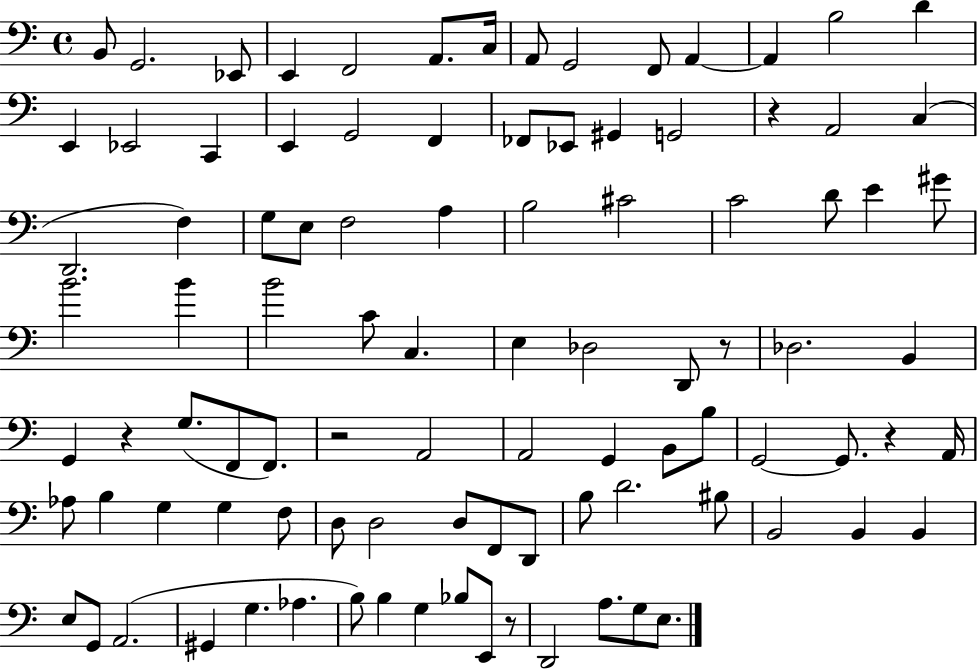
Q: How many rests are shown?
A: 6